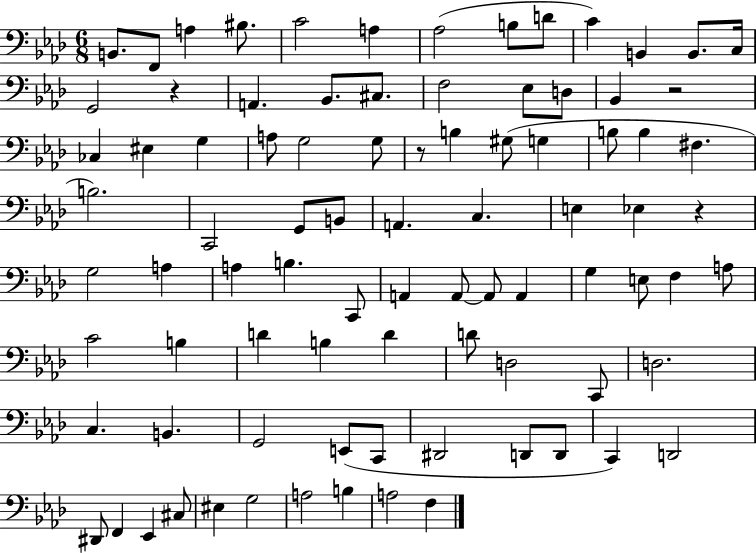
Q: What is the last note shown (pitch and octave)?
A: F3